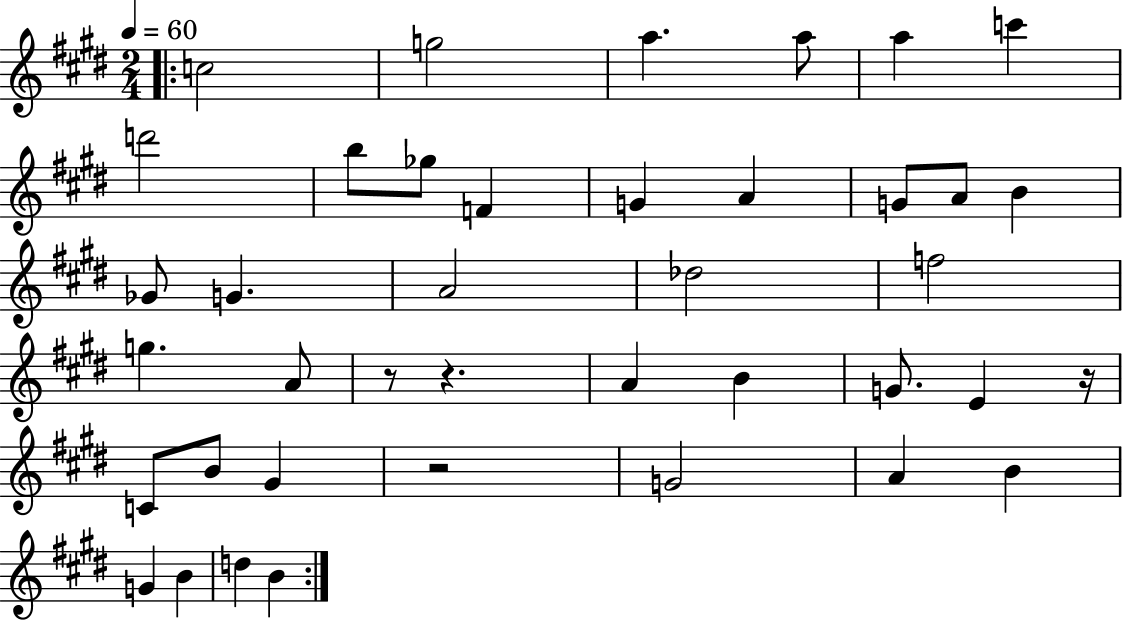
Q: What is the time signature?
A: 2/4